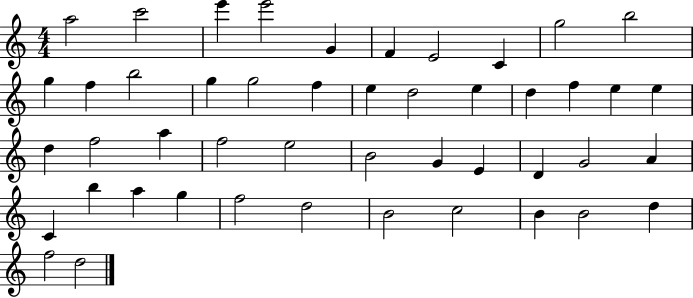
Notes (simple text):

A5/h C6/h E6/q E6/h G4/q F4/q E4/h C4/q G5/h B5/h G5/q F5/q B5/h G5/q G5/h F5/q E5/q D5/h E5/q D5/q F5/q E5/q E5/q D5/q F5/h A5/q F5/h E5/h B4/h G4/q E4/q D4/q G4/h A4/q C4/q B5/q A5/q G5/q F5/h D5/h B4/h C5/h B4/q B4/h D5/q F5/h D5/h